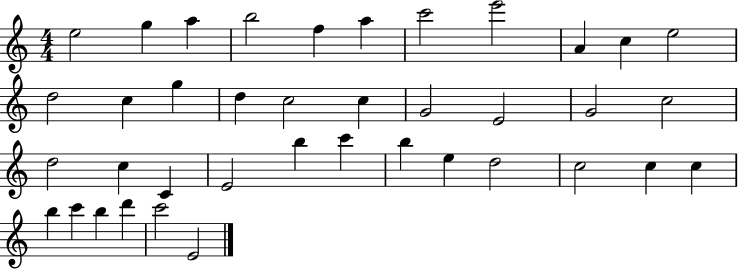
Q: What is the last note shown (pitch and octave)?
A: E4